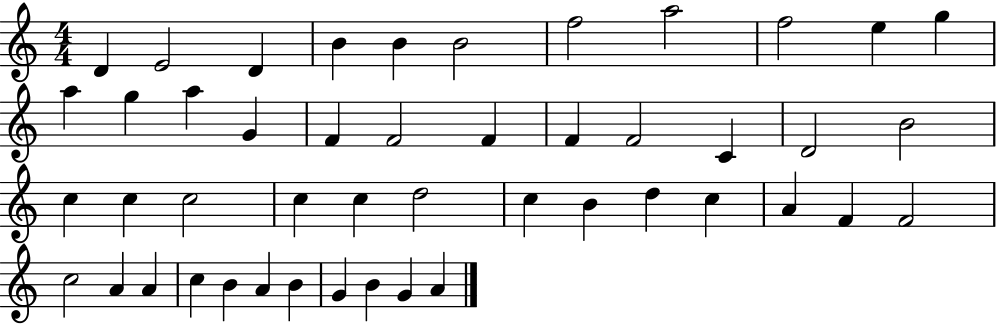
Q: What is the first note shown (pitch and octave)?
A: D4